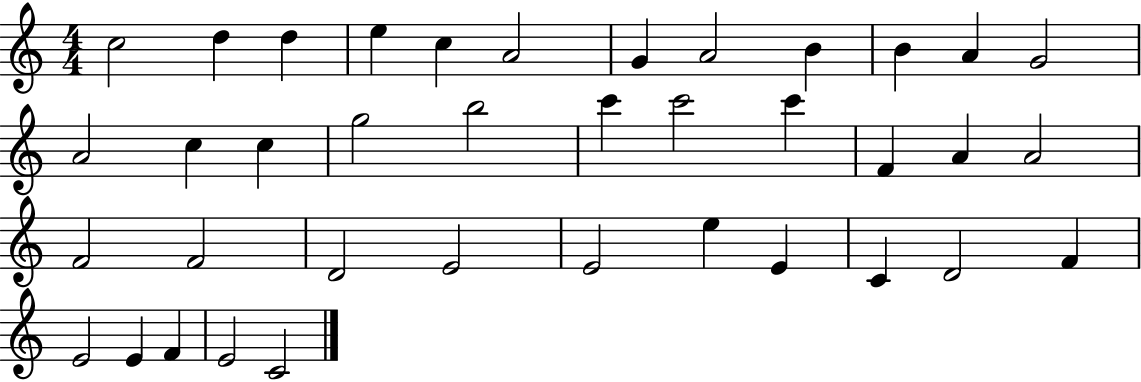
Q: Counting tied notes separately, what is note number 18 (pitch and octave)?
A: C6